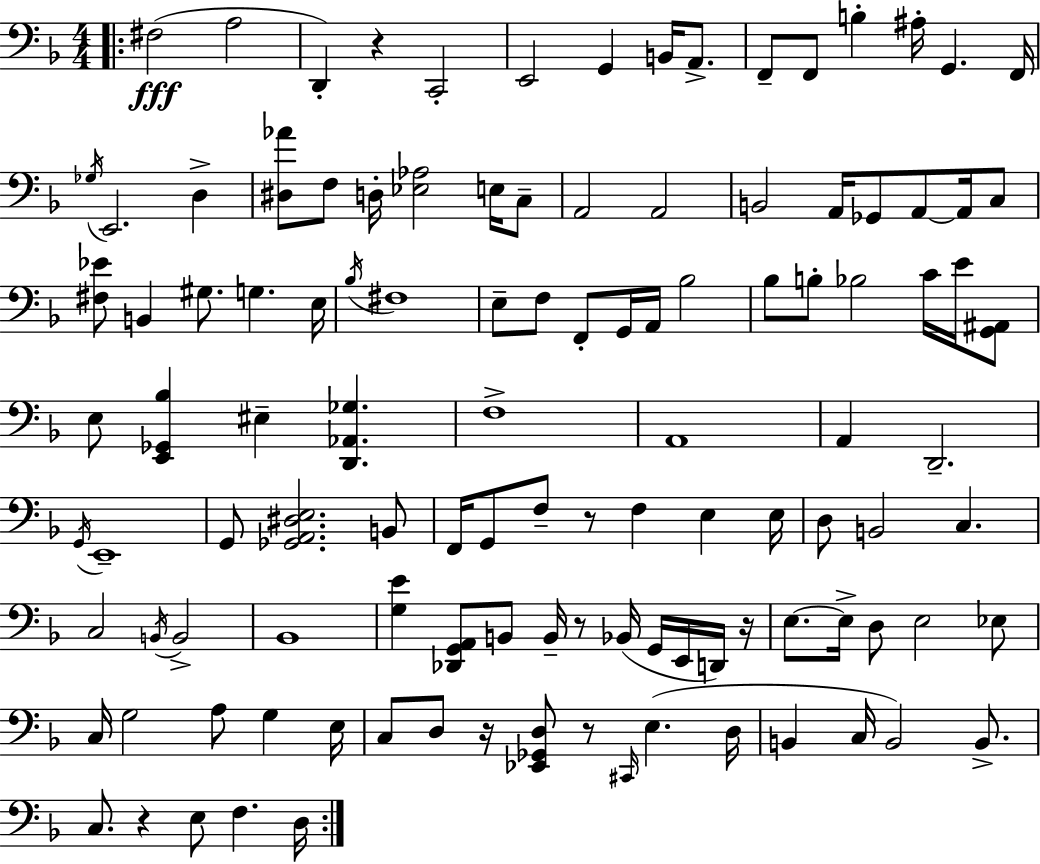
X:1
T:
M:4/4
L:1/8
K:F clef=bass
|: (!fff!^F,4 A,4 | .D,,2) z2 .C,,4 | E,,4 G,,2 =B,,/2 !accent!A,,3/2 | !tenuto!F,, F,, .=B,2 .^A,/2 G,,3 F,,/2 |
{/_G,/2} E,,6 !accent!D,2 | [^D,_A] F, .=D,/2 [_E,_A,]4 =E,/2 !tenuto!C, | A,,4 A,,4 | =B,,4 A,,/2 _G,, A,,- A,,/2 C, |
[^F,_E] =B,,2 ^G,3/2 =G,3 =E,/2 | {/B,/2} ^F,8 | !tenuto!E, F, .F,, G,,/2 A,,/2 B,4 | B, .=B, _B,4 C/2 E/2 [G,,^A,,] |
E, [E,,_G,,B,]2 !tenuto!^E,2 [D,,_A,,_G,]3 | !accent!F,8 | A,,8 | A,,2 !tenuto!D,,6 |
{/G,,/2} !tenuto!E,,8 | G,, [_G,,A,,^D,E,]6 =B,, | F,,/2 G,, !tenuto!F, z F,2 E,2 E,/2 | D, =B,,4 C,3 |
C,4 {/=B,,/2} !accent!=B,,4 | B,,8 | [G,E]2 [_D,,G,,A,,] =B,, !tenuto!=B,,/2 z (_B,,/2 G,,/2 E,,/2 =D,,/2) z/2 | E,3/2- !accent!E,/2 D, E,4 _E, |
C,/2 G,4 A, G,2 E,/2 | C, D, z/2 [_E,,_G,,D,] z {^C,,/2} (=E,3 D,/2 | =B,,2 C,/2 =B,,4) !accent!=B,,3/2 | C,3/2 z2 E, F,3 D,/2 :|